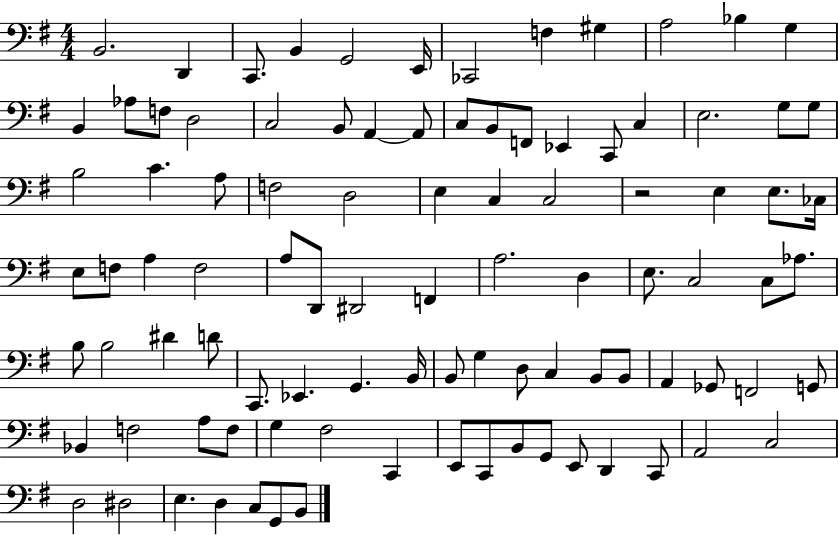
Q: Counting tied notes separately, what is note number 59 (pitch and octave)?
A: C2